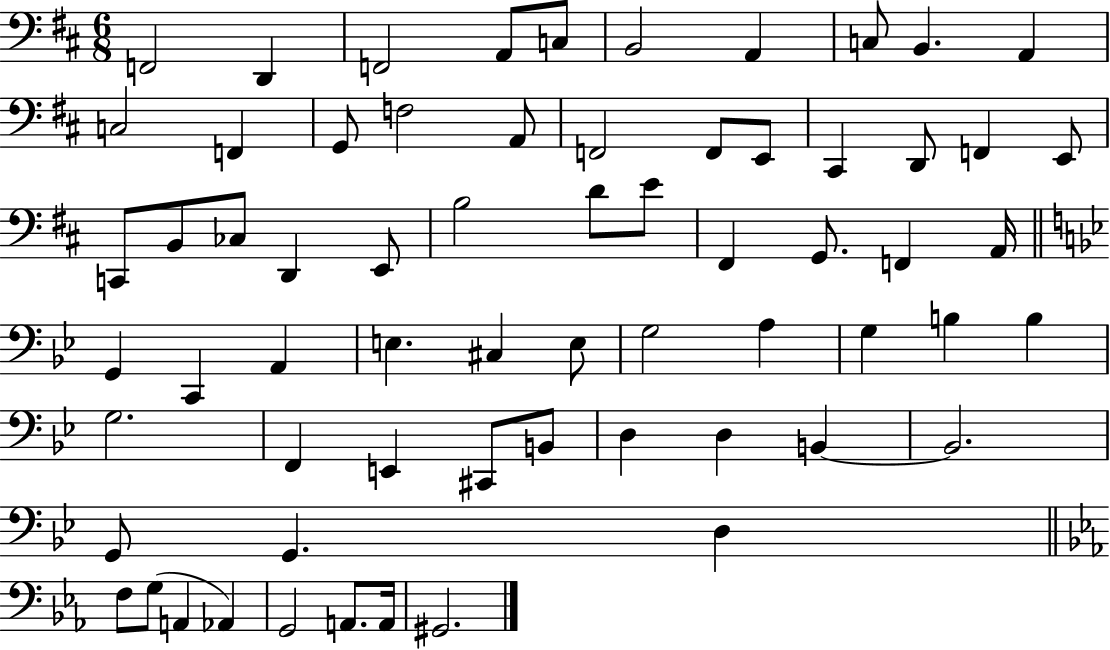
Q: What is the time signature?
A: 6/8